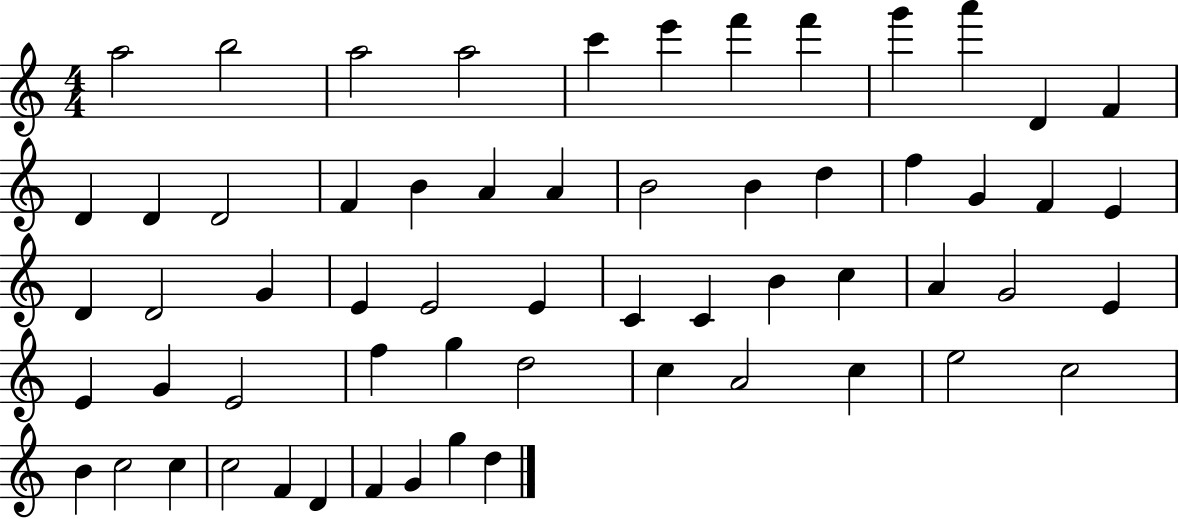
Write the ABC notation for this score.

X:1
T:
M:4/4
L:1/8
K:C
a4 b4 | a4 a4 | c'2 e'2 f'2 f'2 | g'2 a'2 D2 F2 |
D2 D2 D4 | F2 B2 A2 A2 | B4 B2 d2 | f2 G2 F2 E2 |
D2 D4 G2 | E2 E4 E2 | C2 C2 B2 c2 | A2 G4 E2 |
E2 G2 E4 | f2 g2 d4 | c2 A4 c2 | e4 c4 |
B2 c4 c2 | c4 F2 D2 | F2 G2 g2 d2 |]